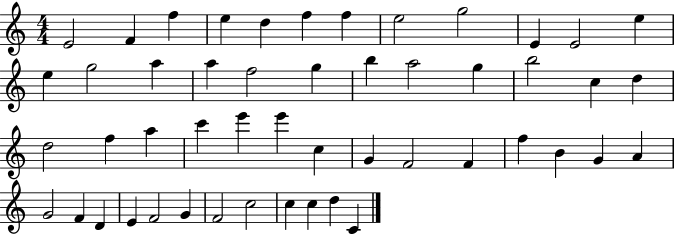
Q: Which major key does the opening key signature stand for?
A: C major